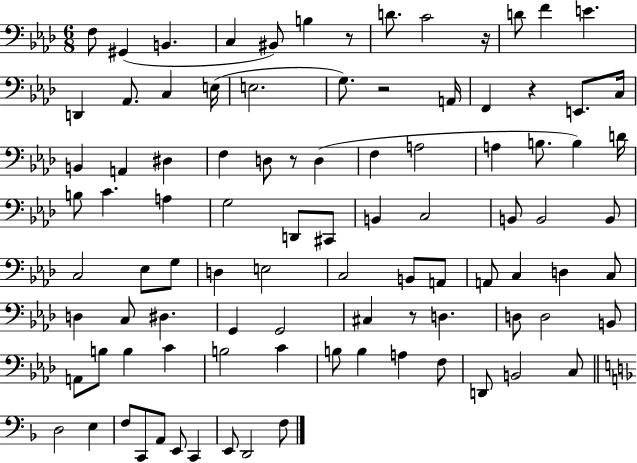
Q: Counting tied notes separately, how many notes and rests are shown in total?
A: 95